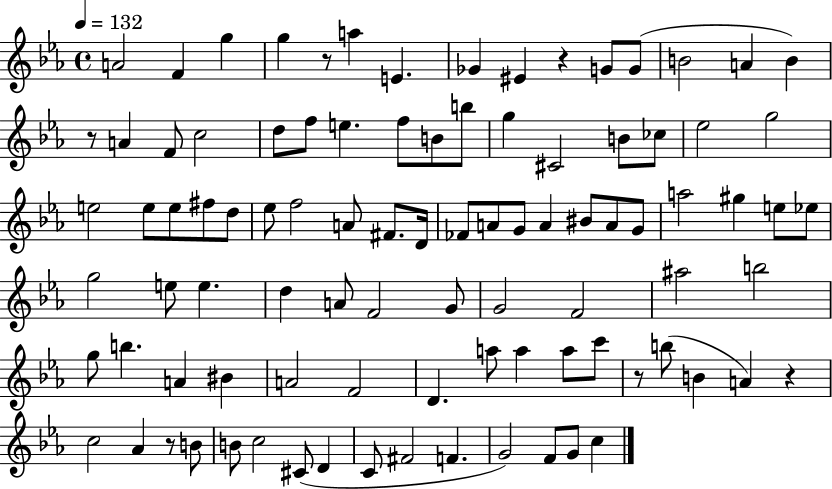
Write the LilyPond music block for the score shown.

{
  \clef treble
  \time 4/4
  \defaultTimeSignature
  \key ees \major
  \tempo 4 = 132
  a'2 f'4 g''4 | g''4 r8 a''4 e'4. | ges'4 eis'4 r4 g'8 g'8( | b'2 a'4 b'4) | \break r8 a'4 f'8 c''2 | d''8 f''8 e''4. f''8 b'8 b''8 | g''4 cis'2 b'8 ces''8 | ees''2 g''2 | \break e''2 e''8 e''8 fis''8 d''8 | ees''8 f''2 a'8 fis'8. d'16 | fes'8 a'8 g'8 a'4 bis'8 a'8 g'8 | a''2 gis''4 e''8 ees''8 | \break g''2 e''8 e''4. | d''4 a'8 f'2 g'8 | g'2 f'2 | ais''2 b''2 | \break g''8 b''4. a'4 bis'4 | a'2 f'2 | d'4. a''8 a''4 a''8 c'''8 | r8 b''8( b'4 a'4) r4 | \break c''2 aes'4 r8 b'8 | b'8 c''2 cis'8( d'4 | c'8 fis'2 f'4. | g'2) f'8 g'8 c''4 | \break \bar "|."
}